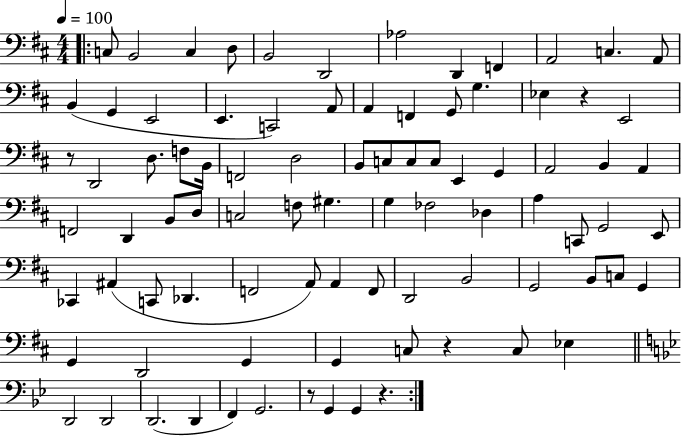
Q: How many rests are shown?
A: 5